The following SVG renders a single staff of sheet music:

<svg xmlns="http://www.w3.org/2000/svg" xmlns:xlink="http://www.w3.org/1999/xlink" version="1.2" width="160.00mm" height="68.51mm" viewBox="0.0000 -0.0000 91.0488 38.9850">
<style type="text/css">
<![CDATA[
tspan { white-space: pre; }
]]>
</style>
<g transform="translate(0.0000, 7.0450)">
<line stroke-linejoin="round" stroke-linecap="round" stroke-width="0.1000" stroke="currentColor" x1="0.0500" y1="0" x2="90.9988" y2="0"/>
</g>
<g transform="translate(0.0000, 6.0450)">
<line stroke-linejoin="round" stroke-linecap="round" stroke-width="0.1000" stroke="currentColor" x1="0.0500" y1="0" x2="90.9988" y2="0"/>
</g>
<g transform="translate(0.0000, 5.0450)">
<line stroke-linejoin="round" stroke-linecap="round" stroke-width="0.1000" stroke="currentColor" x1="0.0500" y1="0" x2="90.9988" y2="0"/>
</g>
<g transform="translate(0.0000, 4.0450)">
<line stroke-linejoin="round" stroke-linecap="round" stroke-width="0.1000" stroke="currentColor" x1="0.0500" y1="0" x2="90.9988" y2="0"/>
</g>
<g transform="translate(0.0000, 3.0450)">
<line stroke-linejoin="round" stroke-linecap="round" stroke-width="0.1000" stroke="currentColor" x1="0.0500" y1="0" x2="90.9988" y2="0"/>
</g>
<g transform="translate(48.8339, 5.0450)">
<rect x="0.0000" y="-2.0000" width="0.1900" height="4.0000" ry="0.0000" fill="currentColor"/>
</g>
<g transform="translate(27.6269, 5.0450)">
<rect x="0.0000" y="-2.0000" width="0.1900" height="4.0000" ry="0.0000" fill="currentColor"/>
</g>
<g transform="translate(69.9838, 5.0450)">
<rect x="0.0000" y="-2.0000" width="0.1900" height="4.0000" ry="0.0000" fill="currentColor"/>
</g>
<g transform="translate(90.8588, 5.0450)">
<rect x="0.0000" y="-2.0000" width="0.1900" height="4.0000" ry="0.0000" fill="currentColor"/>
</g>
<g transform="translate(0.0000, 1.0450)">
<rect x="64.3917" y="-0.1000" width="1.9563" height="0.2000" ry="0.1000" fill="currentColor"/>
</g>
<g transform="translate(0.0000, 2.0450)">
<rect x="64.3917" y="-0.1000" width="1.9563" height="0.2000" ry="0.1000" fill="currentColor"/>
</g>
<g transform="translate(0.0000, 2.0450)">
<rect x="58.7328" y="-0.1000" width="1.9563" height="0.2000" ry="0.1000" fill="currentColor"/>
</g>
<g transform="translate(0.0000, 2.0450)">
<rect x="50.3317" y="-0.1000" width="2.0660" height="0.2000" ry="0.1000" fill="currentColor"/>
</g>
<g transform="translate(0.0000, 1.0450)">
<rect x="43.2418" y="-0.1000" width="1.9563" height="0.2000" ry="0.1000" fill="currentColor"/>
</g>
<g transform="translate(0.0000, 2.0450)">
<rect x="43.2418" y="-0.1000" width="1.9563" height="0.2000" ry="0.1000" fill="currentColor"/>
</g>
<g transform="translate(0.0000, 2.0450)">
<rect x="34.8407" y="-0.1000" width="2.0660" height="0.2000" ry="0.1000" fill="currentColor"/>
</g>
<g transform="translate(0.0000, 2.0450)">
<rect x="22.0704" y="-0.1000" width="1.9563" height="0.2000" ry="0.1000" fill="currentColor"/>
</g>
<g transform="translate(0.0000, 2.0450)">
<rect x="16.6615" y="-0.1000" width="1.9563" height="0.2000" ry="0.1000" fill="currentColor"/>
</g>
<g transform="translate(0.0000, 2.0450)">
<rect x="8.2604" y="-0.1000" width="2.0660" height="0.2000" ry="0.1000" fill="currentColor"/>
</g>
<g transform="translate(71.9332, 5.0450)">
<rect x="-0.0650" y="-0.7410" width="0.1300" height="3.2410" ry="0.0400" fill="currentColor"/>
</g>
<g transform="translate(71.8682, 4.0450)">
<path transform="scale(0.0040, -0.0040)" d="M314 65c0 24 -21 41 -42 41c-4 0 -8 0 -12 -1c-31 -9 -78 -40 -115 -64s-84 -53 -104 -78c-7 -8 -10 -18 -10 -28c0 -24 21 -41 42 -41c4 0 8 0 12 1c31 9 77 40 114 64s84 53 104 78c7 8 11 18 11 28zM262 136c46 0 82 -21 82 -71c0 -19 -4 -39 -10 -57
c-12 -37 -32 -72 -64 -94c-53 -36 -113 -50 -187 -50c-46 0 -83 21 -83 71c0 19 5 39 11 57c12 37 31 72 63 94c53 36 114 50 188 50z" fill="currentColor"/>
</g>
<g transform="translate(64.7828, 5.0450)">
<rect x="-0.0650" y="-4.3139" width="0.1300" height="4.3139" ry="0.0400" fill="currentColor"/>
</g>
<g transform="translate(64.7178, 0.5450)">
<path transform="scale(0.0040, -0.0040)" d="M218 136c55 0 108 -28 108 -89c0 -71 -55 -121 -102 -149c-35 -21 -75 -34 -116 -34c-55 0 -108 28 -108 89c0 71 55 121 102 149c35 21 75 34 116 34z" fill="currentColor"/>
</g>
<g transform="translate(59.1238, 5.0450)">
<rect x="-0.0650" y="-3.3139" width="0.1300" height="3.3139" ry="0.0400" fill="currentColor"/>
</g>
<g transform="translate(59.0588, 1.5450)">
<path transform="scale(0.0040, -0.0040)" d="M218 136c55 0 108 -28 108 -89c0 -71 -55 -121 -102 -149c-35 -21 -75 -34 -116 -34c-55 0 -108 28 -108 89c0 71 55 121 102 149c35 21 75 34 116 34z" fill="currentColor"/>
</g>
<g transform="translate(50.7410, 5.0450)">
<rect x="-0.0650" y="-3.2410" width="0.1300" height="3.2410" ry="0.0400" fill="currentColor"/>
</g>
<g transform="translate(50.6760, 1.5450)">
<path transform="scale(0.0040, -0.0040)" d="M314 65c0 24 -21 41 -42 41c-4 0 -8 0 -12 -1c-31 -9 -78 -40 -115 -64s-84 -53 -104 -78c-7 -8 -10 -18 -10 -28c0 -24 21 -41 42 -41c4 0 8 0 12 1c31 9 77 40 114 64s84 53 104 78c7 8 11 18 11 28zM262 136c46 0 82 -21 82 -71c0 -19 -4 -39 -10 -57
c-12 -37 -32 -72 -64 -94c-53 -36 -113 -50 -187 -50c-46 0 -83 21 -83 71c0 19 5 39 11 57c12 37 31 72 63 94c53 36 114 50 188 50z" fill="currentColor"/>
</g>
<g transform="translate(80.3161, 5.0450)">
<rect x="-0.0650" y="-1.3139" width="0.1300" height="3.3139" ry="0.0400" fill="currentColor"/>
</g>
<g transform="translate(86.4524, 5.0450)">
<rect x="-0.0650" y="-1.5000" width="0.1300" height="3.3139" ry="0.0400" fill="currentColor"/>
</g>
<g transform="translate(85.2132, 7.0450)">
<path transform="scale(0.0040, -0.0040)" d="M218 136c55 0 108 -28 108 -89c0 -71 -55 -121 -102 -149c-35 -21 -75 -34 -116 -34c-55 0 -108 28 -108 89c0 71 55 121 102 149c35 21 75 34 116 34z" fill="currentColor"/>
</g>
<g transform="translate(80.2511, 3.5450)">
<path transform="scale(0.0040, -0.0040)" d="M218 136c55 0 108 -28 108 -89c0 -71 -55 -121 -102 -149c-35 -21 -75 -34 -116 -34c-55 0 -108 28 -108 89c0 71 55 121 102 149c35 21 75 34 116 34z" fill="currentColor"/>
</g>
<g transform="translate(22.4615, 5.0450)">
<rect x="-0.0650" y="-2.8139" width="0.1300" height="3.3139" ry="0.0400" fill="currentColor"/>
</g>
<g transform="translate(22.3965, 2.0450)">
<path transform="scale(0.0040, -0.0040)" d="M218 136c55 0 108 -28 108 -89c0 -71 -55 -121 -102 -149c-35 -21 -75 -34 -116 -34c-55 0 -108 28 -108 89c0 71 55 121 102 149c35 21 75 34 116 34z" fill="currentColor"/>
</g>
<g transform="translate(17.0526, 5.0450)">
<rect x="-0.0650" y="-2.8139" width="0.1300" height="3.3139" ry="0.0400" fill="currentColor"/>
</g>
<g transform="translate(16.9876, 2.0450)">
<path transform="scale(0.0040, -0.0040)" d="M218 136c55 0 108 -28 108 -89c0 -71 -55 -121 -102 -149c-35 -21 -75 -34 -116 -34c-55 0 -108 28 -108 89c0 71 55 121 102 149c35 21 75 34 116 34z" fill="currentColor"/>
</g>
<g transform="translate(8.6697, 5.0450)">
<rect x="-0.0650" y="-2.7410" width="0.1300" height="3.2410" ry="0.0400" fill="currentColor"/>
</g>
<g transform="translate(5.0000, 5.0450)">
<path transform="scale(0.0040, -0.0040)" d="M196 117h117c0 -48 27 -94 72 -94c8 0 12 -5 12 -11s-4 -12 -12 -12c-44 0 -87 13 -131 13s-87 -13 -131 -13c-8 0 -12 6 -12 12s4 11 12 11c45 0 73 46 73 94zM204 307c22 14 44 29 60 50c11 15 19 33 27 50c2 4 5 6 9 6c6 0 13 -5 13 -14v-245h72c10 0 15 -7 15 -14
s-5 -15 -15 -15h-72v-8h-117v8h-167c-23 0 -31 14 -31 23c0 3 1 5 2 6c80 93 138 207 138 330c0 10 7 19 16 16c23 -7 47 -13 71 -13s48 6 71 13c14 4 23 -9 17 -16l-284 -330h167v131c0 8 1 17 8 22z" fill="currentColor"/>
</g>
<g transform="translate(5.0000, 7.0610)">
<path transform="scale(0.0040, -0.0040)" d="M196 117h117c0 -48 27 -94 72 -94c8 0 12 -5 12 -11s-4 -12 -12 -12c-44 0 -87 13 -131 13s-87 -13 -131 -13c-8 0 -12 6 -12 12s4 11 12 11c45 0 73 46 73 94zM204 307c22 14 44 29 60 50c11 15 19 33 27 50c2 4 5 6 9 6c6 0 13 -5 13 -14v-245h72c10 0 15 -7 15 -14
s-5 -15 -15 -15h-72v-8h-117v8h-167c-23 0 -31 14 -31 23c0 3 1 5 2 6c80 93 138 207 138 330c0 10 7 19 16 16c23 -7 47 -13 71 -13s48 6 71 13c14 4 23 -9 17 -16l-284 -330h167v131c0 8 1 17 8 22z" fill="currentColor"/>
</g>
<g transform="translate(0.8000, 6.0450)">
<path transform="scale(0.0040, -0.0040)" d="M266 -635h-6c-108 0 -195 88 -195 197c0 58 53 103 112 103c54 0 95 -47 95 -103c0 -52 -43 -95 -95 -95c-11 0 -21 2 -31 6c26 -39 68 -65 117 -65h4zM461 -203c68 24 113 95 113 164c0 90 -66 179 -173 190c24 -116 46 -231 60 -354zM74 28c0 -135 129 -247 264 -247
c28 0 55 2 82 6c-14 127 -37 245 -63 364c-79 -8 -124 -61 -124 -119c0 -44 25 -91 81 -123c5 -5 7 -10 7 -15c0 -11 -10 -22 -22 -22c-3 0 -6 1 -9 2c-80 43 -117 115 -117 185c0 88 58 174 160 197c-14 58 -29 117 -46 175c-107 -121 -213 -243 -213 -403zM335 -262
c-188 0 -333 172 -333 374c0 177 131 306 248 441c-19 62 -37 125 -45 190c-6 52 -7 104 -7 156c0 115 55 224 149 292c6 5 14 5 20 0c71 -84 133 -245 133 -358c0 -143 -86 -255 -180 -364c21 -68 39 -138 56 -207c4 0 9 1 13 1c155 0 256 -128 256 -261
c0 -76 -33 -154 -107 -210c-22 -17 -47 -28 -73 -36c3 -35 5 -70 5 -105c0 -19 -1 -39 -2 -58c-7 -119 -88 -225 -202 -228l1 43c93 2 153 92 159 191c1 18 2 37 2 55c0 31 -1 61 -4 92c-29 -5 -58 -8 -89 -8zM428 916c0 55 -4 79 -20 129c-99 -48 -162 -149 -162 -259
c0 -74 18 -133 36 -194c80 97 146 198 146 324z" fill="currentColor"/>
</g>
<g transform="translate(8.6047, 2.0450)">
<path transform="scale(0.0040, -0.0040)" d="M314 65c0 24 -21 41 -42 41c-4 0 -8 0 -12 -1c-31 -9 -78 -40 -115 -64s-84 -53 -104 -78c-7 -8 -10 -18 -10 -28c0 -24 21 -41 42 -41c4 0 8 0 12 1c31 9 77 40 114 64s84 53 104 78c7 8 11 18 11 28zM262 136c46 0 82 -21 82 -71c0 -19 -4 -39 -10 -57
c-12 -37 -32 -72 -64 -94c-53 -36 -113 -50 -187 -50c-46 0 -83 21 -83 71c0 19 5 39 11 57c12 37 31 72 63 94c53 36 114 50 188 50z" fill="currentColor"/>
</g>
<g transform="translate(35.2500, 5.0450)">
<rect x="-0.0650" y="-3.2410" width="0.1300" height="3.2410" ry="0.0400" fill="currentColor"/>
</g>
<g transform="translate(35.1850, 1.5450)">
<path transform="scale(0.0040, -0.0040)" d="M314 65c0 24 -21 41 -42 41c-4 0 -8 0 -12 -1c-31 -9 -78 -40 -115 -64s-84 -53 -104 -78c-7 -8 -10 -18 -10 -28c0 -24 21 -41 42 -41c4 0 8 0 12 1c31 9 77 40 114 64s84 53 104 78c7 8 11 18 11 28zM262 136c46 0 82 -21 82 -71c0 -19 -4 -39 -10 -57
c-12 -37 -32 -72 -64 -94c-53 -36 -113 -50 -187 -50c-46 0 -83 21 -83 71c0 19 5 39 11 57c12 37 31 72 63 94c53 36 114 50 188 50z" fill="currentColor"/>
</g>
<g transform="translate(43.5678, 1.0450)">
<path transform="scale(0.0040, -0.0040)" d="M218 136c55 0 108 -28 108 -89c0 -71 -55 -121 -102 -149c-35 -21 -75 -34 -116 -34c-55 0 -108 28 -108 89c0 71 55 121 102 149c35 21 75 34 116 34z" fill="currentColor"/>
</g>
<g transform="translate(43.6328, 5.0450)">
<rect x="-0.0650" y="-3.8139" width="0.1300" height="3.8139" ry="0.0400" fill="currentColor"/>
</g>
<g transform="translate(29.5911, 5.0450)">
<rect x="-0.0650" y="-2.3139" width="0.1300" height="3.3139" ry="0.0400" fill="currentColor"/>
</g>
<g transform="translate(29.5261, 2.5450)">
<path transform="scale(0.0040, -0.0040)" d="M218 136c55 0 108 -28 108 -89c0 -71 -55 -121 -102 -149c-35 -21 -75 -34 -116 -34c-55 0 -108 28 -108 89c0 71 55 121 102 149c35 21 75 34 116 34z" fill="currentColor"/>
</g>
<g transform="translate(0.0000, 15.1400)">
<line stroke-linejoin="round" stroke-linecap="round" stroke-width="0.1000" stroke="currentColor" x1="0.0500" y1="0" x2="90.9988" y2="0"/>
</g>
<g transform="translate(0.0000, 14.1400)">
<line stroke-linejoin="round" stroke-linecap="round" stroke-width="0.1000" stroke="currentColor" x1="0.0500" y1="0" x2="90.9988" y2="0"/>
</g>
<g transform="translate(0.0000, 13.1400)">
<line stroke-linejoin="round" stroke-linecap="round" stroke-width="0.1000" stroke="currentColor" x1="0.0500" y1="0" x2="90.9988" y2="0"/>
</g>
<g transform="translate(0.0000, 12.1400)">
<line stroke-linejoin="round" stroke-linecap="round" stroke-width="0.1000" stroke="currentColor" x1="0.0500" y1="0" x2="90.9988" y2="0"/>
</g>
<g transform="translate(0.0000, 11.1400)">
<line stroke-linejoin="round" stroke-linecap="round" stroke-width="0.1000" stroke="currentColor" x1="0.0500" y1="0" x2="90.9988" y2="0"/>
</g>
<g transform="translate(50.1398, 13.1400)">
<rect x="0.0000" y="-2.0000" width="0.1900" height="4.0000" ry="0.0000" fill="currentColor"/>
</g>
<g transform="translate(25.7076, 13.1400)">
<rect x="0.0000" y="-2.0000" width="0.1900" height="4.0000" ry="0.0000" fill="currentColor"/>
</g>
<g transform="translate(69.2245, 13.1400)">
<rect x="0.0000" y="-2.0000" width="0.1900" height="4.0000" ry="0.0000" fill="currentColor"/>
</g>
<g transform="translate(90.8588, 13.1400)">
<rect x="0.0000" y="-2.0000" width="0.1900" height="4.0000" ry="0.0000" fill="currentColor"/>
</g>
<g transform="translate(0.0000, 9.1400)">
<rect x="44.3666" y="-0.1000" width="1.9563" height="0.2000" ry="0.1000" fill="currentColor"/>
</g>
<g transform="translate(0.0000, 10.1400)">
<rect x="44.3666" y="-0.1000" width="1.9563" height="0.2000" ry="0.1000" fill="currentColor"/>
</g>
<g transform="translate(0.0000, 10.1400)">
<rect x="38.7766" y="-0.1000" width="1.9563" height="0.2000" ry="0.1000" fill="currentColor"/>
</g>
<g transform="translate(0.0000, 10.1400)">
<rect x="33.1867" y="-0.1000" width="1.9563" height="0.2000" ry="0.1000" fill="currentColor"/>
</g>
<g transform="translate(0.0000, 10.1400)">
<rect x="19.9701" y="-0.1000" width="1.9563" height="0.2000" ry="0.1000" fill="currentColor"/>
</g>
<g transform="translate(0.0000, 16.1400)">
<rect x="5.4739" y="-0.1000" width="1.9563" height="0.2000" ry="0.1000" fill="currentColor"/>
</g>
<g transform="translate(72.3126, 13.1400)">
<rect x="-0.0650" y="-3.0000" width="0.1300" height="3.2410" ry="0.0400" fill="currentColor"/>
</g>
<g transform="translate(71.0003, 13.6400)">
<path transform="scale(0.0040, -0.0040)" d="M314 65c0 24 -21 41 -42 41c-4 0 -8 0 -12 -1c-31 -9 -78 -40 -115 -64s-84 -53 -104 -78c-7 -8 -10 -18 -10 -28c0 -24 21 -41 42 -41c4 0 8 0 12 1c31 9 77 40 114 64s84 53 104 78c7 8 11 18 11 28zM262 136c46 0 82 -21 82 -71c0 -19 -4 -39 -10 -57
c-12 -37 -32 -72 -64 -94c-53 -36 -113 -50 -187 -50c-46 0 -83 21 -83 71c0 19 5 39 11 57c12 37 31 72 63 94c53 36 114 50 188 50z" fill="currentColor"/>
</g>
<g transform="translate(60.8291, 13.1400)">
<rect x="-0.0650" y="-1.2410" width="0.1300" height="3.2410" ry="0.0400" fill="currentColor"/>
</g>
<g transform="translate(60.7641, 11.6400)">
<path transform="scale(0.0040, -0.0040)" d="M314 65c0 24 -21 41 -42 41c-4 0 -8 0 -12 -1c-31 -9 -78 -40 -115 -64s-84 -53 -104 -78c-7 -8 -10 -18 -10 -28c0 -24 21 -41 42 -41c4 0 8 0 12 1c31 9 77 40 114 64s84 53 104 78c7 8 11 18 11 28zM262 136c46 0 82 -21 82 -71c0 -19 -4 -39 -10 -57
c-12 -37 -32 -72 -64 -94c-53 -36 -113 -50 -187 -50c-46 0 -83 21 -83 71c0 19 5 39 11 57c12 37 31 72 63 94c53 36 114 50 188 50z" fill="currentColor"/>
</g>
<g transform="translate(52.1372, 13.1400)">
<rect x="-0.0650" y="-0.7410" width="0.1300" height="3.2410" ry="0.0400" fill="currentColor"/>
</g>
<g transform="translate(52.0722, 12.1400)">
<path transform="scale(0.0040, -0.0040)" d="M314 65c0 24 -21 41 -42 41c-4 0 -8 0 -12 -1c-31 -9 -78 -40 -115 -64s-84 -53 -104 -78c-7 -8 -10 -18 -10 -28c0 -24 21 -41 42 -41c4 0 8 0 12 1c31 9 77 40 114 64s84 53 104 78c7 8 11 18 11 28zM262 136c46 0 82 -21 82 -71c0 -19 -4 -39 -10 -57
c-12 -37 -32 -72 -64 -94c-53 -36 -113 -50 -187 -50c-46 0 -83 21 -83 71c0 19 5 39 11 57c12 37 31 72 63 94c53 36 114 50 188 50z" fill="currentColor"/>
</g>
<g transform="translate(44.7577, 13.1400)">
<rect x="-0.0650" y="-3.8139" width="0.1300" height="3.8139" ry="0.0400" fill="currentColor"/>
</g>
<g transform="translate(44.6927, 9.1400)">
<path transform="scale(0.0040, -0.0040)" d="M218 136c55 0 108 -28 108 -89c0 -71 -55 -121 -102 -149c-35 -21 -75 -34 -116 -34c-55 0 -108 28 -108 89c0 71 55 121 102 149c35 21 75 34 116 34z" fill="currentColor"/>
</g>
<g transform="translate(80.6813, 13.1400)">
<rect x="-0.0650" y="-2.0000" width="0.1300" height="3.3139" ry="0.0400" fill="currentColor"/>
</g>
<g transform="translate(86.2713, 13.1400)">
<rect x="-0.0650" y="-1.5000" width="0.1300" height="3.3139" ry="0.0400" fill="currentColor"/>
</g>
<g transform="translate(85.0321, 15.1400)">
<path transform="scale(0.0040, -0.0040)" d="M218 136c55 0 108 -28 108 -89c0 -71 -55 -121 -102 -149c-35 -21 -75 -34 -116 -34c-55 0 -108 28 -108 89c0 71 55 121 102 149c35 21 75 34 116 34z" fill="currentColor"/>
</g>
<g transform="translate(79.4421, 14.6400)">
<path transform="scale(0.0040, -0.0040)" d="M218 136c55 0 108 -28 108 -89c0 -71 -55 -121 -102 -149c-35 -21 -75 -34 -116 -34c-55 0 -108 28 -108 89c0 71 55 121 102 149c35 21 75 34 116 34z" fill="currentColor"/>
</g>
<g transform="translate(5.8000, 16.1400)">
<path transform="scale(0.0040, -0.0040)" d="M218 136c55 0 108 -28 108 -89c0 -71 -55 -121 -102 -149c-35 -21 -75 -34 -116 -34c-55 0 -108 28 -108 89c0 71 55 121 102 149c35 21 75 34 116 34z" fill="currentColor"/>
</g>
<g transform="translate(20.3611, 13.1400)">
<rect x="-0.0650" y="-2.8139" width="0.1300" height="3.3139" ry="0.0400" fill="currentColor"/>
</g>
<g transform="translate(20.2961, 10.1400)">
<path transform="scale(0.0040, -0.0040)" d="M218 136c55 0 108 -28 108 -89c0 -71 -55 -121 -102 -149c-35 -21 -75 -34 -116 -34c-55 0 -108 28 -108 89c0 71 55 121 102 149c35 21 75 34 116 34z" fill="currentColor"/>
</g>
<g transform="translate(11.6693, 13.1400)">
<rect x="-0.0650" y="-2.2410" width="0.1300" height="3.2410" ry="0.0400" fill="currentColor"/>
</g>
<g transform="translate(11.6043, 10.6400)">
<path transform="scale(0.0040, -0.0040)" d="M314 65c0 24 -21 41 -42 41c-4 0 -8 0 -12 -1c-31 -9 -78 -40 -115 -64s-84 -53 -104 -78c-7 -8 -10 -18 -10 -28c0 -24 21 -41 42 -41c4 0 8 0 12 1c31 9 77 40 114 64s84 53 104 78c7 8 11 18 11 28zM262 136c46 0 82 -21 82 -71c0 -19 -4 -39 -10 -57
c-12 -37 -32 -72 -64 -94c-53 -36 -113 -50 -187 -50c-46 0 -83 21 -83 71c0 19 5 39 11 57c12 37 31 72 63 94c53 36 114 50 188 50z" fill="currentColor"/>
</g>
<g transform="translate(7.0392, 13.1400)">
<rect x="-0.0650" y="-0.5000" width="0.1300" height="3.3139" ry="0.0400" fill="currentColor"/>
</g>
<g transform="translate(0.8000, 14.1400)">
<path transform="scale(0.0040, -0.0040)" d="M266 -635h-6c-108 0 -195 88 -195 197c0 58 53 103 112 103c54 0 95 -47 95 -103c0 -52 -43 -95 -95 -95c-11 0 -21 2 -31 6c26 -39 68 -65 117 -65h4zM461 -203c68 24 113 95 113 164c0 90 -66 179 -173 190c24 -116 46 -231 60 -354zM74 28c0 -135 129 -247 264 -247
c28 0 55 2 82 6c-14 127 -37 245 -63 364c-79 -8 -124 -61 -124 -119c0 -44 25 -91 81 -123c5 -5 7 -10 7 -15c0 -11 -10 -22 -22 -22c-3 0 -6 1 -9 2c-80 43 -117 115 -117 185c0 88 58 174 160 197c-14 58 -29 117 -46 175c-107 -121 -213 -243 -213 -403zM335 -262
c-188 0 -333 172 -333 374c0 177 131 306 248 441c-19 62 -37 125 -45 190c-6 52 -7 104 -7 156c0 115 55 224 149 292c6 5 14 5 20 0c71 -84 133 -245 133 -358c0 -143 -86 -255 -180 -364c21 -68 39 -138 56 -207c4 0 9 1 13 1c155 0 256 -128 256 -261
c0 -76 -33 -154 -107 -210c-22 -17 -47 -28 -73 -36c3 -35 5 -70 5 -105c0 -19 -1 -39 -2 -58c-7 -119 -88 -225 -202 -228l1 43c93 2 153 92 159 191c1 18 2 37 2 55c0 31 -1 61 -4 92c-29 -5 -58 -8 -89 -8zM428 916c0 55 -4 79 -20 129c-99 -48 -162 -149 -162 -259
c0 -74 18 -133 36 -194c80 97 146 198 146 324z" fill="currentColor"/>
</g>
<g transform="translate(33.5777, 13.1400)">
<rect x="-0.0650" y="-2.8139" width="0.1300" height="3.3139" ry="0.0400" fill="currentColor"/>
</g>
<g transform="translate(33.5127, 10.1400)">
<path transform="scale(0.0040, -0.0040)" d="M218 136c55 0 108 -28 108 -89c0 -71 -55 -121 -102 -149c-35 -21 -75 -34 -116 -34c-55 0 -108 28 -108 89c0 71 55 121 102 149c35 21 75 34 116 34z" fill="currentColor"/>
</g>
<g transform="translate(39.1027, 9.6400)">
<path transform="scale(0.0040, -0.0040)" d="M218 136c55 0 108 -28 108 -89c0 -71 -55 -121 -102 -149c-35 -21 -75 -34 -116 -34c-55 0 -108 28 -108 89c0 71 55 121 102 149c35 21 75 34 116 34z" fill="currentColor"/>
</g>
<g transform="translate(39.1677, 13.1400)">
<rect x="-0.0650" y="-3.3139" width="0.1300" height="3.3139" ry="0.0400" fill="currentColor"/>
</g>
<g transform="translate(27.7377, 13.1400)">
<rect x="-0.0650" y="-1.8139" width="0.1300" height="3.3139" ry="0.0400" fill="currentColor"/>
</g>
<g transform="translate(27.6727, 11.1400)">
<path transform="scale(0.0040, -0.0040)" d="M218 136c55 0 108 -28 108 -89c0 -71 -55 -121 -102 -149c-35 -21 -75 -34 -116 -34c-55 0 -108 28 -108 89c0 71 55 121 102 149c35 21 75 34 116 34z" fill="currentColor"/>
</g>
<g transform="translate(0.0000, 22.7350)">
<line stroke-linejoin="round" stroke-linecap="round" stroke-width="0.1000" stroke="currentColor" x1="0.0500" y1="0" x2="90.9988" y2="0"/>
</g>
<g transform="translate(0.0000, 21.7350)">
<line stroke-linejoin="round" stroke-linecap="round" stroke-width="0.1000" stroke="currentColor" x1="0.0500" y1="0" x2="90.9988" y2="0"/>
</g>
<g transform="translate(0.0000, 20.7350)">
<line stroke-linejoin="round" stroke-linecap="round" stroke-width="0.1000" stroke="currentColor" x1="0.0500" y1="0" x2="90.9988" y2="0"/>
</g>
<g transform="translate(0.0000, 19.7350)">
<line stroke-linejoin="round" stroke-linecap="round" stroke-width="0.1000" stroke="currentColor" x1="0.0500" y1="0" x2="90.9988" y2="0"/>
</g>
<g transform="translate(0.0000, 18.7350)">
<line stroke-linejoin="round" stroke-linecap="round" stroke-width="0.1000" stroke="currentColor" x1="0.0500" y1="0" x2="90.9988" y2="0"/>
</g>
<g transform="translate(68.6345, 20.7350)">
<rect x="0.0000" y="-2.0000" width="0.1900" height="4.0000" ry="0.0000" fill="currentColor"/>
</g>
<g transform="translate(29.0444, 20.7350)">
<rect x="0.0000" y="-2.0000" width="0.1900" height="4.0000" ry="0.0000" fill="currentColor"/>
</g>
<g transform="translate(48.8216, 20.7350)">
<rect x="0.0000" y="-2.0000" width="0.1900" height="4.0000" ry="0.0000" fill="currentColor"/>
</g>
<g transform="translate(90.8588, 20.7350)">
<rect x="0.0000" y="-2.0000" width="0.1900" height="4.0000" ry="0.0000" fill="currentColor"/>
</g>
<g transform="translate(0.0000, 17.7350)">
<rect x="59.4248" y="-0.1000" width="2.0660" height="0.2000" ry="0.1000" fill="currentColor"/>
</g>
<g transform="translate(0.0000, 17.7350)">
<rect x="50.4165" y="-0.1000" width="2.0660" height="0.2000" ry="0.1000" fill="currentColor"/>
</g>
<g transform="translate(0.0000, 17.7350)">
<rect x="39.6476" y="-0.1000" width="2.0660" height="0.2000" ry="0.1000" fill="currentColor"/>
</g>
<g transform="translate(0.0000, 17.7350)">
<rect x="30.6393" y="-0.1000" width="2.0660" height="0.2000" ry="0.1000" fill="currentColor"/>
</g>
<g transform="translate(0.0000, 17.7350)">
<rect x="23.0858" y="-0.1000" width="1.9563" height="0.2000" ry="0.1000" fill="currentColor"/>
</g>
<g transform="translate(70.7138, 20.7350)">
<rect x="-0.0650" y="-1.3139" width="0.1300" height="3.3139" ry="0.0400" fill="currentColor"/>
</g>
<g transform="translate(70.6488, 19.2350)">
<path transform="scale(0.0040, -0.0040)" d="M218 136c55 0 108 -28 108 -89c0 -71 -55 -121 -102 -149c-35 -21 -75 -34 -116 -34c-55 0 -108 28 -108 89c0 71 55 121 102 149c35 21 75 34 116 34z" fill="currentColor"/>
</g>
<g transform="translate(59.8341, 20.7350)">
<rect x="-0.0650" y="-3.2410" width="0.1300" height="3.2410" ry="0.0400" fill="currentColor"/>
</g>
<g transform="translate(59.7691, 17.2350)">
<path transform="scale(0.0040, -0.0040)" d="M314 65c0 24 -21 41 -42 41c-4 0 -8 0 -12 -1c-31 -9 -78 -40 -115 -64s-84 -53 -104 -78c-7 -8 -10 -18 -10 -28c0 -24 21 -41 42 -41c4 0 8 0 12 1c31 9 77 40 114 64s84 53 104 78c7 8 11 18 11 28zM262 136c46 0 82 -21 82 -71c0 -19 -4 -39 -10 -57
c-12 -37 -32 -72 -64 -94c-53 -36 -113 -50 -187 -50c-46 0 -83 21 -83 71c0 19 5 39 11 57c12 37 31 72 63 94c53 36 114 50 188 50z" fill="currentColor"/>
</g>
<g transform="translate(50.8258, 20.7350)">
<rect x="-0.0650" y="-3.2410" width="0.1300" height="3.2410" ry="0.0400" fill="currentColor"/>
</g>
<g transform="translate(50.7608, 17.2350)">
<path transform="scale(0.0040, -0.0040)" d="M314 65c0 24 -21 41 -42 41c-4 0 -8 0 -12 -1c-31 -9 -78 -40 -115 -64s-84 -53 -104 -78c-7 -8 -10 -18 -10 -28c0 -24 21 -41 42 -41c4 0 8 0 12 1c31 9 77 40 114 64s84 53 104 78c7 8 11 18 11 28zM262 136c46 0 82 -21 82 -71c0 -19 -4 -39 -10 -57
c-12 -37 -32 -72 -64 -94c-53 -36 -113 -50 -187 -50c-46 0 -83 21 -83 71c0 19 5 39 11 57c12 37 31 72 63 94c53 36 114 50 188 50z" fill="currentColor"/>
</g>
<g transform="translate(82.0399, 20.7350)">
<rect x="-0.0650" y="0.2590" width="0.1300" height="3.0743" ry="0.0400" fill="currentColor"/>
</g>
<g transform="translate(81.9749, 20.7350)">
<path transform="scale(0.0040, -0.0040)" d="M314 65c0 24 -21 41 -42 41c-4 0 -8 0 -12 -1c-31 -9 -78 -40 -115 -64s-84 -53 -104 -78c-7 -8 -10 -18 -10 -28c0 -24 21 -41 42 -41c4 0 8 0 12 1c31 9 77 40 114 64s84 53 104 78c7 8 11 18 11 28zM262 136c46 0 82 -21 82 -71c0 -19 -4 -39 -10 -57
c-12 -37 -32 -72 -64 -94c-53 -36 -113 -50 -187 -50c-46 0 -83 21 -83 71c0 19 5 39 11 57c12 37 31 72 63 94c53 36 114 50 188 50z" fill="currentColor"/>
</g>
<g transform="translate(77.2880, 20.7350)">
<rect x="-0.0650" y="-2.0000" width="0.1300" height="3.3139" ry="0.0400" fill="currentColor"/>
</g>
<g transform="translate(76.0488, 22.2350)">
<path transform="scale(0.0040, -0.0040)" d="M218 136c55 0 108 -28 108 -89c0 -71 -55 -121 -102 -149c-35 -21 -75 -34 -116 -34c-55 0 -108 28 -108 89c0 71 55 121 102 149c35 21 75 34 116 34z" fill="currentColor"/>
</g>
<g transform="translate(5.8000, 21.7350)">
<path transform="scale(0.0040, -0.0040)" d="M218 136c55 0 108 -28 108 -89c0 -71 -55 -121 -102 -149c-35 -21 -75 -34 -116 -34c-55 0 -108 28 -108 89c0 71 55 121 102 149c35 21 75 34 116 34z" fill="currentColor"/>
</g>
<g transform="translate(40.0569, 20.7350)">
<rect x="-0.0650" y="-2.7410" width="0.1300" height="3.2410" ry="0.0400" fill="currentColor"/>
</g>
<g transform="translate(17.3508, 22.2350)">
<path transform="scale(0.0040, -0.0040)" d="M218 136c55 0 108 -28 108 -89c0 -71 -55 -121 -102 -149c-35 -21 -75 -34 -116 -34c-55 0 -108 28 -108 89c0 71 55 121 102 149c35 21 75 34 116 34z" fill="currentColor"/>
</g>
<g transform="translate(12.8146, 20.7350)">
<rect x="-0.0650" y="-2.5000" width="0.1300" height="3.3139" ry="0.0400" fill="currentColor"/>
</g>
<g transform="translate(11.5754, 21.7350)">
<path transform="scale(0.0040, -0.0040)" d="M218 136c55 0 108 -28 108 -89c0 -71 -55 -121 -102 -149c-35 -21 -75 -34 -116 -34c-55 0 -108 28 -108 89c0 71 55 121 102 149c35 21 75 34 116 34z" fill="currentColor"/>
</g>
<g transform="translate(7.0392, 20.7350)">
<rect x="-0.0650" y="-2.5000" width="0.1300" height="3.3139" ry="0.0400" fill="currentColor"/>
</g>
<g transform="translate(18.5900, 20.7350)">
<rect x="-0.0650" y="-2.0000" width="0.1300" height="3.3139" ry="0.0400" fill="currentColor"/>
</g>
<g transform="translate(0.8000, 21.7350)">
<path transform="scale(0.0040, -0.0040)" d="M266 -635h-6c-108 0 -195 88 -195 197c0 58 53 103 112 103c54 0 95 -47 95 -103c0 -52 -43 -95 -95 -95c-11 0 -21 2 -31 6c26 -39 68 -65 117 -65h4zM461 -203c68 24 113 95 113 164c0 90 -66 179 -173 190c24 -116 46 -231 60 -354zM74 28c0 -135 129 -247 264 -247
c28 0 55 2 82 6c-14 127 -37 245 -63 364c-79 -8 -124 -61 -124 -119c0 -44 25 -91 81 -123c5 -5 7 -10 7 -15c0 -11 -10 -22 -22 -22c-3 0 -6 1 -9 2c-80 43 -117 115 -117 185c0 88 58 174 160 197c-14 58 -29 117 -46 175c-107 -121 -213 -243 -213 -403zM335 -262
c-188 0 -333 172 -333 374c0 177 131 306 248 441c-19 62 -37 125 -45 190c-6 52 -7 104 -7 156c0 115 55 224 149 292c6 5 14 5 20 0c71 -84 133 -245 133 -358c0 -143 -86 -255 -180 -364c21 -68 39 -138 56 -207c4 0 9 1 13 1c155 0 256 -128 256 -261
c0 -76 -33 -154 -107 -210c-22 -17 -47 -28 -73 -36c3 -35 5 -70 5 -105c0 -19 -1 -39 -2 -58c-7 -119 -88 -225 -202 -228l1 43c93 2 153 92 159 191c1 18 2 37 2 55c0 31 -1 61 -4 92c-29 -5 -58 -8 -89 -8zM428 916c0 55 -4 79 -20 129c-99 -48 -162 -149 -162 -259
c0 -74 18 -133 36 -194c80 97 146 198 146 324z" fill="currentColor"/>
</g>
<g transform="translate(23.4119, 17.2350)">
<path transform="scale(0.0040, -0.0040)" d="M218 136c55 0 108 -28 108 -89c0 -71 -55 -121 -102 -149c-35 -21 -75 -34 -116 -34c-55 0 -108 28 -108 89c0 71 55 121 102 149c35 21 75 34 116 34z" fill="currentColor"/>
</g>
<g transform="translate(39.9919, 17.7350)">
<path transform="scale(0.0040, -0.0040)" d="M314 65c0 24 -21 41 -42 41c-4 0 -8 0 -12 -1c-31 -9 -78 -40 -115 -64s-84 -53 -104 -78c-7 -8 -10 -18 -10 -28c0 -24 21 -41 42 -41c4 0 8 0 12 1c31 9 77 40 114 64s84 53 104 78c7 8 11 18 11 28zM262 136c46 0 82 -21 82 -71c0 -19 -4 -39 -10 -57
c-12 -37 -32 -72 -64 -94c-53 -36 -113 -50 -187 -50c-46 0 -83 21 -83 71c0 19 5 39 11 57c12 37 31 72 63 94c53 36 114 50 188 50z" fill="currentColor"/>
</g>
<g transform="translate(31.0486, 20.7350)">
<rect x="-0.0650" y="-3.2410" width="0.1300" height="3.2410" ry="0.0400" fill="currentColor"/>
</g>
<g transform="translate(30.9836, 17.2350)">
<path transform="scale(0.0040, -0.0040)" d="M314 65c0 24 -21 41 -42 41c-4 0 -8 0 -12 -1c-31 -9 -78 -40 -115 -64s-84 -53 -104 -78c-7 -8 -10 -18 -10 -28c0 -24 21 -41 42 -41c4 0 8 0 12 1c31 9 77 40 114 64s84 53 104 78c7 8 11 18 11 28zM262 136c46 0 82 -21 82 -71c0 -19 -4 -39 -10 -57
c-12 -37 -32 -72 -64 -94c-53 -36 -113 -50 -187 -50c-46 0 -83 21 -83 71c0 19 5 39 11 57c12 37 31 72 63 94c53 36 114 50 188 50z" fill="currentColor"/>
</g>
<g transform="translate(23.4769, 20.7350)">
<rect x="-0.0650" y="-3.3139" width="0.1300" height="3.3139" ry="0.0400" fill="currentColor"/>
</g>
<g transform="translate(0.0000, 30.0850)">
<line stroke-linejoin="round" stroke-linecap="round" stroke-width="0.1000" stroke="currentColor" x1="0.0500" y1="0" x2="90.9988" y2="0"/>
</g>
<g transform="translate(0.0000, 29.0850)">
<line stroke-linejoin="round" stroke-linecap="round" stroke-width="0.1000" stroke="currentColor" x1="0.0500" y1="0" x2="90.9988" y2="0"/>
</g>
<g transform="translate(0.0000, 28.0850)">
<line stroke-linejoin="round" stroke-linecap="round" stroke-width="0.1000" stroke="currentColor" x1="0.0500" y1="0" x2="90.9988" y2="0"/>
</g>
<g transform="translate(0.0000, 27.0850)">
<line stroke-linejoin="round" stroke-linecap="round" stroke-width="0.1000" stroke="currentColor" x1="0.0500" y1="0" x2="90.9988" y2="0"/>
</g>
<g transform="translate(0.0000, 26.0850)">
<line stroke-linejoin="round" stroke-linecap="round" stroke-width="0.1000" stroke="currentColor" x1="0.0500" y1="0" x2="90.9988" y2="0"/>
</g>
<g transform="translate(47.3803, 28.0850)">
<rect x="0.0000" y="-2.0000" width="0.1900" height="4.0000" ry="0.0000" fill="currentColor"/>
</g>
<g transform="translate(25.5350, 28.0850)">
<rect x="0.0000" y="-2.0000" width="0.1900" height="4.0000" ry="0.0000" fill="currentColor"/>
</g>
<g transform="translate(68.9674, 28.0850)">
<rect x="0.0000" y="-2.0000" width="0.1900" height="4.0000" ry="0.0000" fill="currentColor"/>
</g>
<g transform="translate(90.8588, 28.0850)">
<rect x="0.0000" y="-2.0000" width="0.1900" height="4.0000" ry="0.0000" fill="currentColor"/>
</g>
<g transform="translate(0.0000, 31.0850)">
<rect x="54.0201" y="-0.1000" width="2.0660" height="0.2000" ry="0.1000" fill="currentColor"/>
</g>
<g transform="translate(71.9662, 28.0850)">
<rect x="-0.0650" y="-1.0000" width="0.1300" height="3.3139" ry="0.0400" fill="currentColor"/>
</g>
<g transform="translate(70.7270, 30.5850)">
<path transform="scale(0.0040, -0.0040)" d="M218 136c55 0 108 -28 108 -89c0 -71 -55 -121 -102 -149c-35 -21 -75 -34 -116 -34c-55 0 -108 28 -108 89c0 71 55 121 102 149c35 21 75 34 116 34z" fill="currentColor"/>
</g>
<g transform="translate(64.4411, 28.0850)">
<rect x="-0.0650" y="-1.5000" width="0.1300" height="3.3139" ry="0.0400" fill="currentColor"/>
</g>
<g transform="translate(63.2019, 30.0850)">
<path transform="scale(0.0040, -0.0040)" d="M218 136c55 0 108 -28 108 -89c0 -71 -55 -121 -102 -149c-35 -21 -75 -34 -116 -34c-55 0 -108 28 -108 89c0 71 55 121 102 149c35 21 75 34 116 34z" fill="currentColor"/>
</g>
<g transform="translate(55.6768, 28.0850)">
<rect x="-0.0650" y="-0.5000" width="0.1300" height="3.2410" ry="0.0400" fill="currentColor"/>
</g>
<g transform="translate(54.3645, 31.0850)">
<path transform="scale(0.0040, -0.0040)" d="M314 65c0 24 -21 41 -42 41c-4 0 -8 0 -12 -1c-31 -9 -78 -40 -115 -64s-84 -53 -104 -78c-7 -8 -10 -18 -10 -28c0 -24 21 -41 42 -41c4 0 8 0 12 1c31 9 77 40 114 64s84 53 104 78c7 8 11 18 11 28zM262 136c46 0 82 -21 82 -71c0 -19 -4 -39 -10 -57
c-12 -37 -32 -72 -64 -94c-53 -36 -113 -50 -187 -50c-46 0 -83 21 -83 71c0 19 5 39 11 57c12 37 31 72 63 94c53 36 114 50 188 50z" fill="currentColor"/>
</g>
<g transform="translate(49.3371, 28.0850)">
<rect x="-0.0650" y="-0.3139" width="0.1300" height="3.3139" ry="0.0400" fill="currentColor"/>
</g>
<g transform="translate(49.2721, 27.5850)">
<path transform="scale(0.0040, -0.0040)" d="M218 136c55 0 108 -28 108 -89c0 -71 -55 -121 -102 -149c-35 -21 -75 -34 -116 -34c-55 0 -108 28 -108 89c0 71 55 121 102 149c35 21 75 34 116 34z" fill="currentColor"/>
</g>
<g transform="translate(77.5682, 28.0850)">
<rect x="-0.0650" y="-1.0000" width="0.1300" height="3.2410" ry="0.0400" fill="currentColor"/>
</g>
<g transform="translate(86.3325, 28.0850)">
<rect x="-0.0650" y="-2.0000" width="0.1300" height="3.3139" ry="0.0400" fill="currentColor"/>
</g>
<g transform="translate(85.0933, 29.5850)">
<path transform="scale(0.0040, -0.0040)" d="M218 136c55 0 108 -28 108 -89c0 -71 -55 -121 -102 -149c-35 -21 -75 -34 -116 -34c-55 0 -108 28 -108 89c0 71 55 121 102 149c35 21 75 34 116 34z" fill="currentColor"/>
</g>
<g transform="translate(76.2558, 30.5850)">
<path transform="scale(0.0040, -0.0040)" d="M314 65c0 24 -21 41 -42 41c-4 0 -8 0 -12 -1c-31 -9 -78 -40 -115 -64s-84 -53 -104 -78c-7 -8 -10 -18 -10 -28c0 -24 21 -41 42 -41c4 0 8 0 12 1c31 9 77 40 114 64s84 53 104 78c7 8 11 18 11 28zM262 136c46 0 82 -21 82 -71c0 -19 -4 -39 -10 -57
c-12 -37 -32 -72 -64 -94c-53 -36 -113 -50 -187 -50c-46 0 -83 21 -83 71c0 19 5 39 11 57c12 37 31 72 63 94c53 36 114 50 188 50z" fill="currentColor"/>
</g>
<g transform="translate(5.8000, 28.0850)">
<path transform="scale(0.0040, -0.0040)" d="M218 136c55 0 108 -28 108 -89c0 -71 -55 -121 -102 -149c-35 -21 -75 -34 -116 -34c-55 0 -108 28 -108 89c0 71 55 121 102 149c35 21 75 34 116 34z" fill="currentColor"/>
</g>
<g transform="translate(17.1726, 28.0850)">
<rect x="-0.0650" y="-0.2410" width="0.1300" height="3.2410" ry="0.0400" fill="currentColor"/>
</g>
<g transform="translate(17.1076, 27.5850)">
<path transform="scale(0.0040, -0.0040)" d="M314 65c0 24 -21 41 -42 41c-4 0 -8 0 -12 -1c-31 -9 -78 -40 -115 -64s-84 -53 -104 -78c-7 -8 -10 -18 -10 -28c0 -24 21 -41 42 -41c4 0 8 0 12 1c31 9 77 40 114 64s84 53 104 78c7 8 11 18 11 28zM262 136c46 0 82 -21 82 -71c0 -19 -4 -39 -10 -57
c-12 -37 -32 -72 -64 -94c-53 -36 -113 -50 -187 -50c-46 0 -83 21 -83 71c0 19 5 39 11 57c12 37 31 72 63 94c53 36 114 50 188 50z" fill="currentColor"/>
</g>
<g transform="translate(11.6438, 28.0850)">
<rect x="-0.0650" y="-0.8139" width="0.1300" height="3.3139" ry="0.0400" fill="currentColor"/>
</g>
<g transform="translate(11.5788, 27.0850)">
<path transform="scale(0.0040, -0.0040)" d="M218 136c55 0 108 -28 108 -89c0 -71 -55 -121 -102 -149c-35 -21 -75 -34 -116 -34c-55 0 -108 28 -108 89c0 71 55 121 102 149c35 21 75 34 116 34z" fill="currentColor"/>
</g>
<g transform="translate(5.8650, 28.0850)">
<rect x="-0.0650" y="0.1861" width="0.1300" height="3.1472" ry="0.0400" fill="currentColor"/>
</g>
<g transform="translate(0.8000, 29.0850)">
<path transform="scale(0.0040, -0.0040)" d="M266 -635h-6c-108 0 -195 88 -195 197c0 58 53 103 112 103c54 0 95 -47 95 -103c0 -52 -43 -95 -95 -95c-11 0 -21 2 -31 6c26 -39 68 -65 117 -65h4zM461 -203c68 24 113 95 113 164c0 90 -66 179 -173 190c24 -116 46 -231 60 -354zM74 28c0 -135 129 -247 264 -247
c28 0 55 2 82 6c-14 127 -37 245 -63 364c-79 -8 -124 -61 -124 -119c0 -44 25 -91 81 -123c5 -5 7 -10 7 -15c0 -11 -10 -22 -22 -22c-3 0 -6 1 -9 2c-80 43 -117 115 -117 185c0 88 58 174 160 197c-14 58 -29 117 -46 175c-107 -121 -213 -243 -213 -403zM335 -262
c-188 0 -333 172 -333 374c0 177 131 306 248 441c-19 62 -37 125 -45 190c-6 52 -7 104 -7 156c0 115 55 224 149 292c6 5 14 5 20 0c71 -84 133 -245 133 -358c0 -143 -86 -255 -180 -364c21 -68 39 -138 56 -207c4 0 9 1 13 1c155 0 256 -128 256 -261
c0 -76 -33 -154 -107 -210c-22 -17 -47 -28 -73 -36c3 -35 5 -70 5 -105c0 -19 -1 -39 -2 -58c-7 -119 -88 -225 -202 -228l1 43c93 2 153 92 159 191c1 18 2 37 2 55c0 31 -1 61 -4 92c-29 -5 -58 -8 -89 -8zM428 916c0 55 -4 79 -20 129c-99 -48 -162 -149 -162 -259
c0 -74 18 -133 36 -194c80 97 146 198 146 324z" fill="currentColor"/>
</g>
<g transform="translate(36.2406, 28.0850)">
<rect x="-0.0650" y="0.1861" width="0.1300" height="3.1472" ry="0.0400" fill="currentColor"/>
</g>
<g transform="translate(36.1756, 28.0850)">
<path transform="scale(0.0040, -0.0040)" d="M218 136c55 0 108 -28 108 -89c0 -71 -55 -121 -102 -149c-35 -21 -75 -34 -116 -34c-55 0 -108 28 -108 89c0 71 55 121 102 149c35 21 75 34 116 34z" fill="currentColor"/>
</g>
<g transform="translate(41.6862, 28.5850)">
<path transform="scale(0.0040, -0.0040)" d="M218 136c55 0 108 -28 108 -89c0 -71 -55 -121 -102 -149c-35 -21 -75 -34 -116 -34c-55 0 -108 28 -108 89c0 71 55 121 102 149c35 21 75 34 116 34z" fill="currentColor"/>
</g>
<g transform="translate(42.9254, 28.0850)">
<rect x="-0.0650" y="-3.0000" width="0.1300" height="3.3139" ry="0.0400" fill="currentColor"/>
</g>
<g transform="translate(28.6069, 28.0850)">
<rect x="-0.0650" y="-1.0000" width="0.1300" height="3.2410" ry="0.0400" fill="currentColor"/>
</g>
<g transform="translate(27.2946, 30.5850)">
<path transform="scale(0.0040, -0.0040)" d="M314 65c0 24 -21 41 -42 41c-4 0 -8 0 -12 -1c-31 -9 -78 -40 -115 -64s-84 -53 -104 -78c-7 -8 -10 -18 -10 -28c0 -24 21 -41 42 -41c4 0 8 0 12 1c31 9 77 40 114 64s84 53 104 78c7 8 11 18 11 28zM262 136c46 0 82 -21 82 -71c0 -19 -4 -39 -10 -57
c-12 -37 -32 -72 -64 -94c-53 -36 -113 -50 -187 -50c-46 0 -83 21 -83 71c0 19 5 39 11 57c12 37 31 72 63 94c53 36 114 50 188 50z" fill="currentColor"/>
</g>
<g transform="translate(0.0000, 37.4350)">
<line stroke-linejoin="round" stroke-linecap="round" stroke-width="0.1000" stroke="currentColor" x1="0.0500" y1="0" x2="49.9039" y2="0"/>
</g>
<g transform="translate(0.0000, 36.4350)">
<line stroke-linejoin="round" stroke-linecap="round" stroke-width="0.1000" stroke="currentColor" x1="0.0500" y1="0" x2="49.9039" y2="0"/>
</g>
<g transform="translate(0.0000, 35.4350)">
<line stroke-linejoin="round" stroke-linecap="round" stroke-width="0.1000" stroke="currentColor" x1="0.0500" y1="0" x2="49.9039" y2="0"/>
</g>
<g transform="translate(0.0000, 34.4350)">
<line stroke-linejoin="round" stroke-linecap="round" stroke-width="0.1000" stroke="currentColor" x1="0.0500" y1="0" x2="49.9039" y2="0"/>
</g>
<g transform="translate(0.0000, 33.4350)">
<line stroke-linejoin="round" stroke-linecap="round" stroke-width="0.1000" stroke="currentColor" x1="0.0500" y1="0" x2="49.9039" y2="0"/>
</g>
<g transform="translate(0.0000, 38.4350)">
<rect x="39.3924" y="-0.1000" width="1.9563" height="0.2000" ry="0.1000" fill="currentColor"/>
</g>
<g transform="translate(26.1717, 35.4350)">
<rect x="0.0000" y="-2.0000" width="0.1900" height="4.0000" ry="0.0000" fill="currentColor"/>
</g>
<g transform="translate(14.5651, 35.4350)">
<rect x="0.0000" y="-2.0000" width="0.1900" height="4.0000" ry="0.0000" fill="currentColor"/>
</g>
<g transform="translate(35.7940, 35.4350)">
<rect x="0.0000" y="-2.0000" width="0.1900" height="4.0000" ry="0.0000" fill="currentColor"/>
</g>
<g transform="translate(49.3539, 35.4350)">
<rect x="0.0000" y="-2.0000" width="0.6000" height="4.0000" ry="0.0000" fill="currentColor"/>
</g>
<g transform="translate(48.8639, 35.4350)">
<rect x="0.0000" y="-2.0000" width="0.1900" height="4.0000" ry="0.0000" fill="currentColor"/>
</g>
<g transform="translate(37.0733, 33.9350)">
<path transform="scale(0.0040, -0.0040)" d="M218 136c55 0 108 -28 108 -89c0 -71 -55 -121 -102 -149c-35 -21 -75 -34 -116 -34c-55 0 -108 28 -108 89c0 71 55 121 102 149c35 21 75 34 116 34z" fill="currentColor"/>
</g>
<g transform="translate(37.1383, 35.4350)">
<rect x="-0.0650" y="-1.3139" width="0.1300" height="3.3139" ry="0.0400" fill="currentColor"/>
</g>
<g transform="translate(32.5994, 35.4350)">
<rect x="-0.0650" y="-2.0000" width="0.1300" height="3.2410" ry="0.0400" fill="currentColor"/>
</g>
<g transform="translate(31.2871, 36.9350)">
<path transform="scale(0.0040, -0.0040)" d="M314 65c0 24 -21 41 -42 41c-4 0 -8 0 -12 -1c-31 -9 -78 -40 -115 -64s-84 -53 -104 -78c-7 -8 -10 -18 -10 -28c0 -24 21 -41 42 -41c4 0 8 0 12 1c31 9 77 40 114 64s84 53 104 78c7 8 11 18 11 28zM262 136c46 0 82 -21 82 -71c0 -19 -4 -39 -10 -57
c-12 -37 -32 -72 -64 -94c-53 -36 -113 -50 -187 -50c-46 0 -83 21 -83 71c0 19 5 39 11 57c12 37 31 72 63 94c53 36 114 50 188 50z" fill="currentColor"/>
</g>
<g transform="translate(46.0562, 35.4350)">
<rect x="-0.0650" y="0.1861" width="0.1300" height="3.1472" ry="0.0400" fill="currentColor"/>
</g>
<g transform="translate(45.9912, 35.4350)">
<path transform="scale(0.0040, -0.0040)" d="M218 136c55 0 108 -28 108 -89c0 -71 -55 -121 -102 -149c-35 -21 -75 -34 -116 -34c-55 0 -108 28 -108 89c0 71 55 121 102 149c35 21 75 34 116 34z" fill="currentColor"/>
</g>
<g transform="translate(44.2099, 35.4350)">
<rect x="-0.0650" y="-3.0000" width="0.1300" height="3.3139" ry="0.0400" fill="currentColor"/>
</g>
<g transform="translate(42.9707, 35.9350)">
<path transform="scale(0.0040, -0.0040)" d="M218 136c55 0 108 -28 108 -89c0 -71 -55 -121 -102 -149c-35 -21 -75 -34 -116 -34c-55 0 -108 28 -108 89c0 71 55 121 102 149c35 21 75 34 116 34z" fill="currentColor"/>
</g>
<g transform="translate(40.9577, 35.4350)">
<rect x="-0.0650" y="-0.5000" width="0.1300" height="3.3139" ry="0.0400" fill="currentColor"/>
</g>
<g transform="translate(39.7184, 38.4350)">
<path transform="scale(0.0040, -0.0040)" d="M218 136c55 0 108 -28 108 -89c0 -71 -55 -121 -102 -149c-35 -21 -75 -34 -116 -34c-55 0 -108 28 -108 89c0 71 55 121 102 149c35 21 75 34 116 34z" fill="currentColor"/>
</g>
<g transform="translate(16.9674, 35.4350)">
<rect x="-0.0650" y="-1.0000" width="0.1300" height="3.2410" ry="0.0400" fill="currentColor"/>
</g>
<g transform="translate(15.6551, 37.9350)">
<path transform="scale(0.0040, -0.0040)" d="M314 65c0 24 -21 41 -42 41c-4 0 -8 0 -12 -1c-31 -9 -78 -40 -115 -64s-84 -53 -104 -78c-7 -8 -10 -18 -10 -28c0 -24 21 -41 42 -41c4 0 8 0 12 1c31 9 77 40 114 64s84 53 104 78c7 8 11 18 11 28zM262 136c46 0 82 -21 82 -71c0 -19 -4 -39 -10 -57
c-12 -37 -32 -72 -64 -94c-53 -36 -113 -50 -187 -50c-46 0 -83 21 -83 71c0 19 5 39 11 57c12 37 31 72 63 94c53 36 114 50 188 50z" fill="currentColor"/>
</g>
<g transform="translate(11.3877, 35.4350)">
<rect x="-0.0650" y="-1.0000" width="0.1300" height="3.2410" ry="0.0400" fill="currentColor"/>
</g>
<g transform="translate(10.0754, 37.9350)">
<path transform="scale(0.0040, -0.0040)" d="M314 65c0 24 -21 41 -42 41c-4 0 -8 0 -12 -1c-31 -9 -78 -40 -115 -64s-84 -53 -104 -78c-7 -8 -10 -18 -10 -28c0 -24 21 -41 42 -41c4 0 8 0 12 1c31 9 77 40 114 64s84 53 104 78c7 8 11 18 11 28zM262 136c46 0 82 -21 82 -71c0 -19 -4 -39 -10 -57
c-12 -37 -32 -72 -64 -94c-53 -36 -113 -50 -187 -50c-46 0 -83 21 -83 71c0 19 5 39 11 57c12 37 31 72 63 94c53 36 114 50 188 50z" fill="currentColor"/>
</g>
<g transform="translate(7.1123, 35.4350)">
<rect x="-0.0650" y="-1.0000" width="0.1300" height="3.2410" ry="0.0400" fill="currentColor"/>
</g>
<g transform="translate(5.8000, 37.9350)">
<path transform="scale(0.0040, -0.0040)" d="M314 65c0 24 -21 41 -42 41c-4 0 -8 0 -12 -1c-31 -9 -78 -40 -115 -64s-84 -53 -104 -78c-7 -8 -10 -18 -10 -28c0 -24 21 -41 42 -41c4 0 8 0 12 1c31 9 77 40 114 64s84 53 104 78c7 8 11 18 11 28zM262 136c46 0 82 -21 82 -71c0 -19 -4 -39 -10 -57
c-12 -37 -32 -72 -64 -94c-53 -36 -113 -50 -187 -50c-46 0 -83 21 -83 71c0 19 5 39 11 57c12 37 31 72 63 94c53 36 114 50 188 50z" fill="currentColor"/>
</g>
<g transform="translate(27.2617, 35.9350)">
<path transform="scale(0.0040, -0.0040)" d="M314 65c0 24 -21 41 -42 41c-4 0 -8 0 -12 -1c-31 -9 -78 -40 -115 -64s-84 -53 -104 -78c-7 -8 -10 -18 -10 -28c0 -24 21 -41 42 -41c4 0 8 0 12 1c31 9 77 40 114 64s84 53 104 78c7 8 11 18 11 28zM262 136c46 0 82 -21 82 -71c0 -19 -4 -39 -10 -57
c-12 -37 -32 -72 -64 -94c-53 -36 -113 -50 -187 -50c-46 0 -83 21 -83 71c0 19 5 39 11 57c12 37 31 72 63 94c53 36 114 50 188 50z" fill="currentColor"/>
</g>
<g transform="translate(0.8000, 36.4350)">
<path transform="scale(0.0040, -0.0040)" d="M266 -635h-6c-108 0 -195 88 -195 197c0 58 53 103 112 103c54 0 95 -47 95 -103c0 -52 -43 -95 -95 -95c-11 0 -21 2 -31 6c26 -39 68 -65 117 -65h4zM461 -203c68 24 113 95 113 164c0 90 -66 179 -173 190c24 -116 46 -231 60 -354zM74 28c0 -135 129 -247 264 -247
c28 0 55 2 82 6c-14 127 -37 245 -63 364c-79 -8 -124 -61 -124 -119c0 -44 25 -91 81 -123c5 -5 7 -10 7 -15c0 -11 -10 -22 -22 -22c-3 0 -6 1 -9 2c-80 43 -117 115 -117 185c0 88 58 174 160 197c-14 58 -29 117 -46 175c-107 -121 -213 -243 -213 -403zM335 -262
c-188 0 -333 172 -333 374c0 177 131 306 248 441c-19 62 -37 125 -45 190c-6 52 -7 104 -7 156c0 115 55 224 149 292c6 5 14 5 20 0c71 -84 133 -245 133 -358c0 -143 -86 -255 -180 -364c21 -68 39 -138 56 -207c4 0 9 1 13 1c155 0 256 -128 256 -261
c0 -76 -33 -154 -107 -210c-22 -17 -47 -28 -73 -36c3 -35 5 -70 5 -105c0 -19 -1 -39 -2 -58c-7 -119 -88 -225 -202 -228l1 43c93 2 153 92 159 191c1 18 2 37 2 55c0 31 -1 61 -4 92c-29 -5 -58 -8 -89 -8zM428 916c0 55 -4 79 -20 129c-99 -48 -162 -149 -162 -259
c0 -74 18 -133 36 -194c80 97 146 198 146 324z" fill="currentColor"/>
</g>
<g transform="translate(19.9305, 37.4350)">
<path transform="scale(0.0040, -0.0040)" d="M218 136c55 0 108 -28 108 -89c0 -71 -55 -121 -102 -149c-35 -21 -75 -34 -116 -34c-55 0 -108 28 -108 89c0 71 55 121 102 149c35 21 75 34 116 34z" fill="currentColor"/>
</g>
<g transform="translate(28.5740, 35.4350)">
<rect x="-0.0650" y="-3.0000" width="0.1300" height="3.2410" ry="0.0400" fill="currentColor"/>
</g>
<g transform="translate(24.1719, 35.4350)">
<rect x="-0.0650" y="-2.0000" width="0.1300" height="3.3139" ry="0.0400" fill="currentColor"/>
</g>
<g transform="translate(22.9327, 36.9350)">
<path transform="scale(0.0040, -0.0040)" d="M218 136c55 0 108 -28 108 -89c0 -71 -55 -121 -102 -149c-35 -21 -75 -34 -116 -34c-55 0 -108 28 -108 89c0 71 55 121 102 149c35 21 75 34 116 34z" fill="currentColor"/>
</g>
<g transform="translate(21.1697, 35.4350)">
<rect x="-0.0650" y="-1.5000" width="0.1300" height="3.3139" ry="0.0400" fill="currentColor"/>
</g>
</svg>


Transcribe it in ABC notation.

X:1
T:
M:4/4
L:1/8
K:C
a4 a2 a2 | g2 b4 c'2 | b4 b2 d'2 | d4 e2 E2 |
C2 g4 a2 | f2 a2 b2 c'2 | d4 e4 | A4 F2 E2 |
G2 G2 F2 b2 | b4 a4 | b4 b4 | e2 F2 B4 |
B2 d2 c4 | D4 B2 A2 | c2 C4 E2 | D2 D4 F2 |
D4 D4 | D4 E2 F2 | A4 F4 | e2 C2 A2 B2 |]